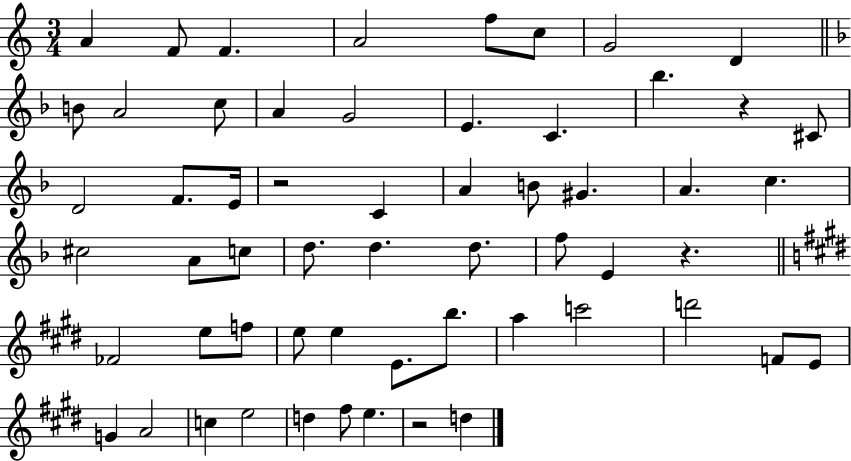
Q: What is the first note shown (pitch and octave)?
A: A4